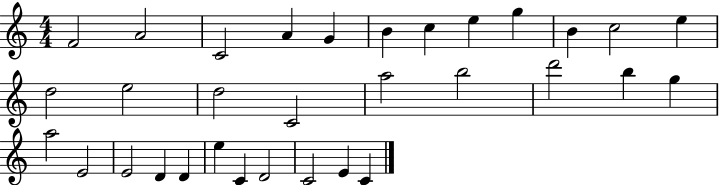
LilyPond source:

{
  \clef treble
  \numericTimeSignature
  \time 4/4
  \key c \major
  f'2 a'2 | c'2 a'4 g'4 | b'4 c''4 e''4 g''4 | b'4 c''2 e''4 | \break d''2 e''2 | d''2 c'2 | a''2 b''2 | d'''2 b''4 g''4 | \break a''2 e'2 | e'2 d'4 d'4 | e''4 c'4 d'2 | c'2 e'4 c'4 | \break \bar "|."
}